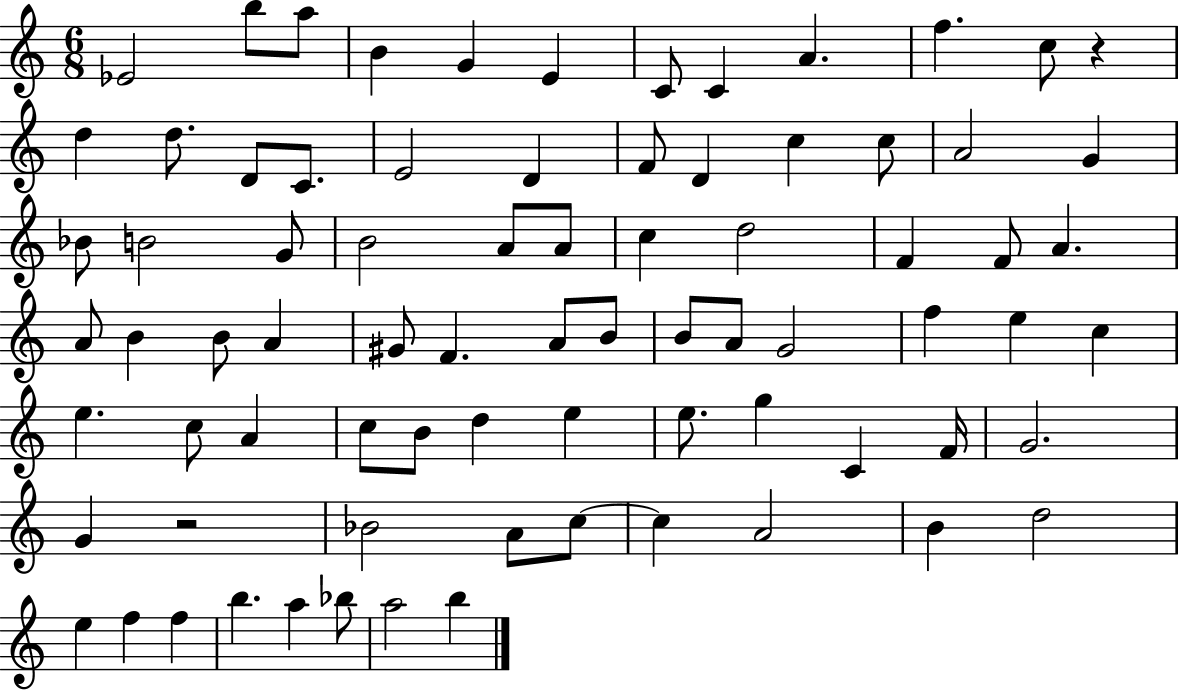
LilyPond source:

{
  \clef treble
  \numericTimeSignature
  \time 6/8
  \key c \major
  ees'2 b''8 a''8 | b'4 g'4 e'4 | c'8 c'4 a'4. | f''4. c''8 r4 | \break d''4 d''8. d'8 c'8. | e'2 d'4 | f'8 d'4 c''4 c''8 | a'2 g'4 | \break bes'8 b'2 g'8 | b'2 a'8 a'8 | c''4 d''2 | f'4 f'8 a'4. | \break a'8 b'4 b'8 a'4 | gis'8 f'4. a'8 b'8 | b'8 a'8 g'2 | f''4 e''4 c''4 | \break e''4. c''8 a'4 | c''8 b'8 d''4 e''4 | e''8. g''4 c'4 f'16 | g'2. | \break g'4 r2 | bes'2 a'8 c''8~ | c''4 a'2 | b'4 d''2 | \break e''4 f''4 f''4 | b''4. a''4 bes''8 | a''2 b''4 | \bar "|."
}